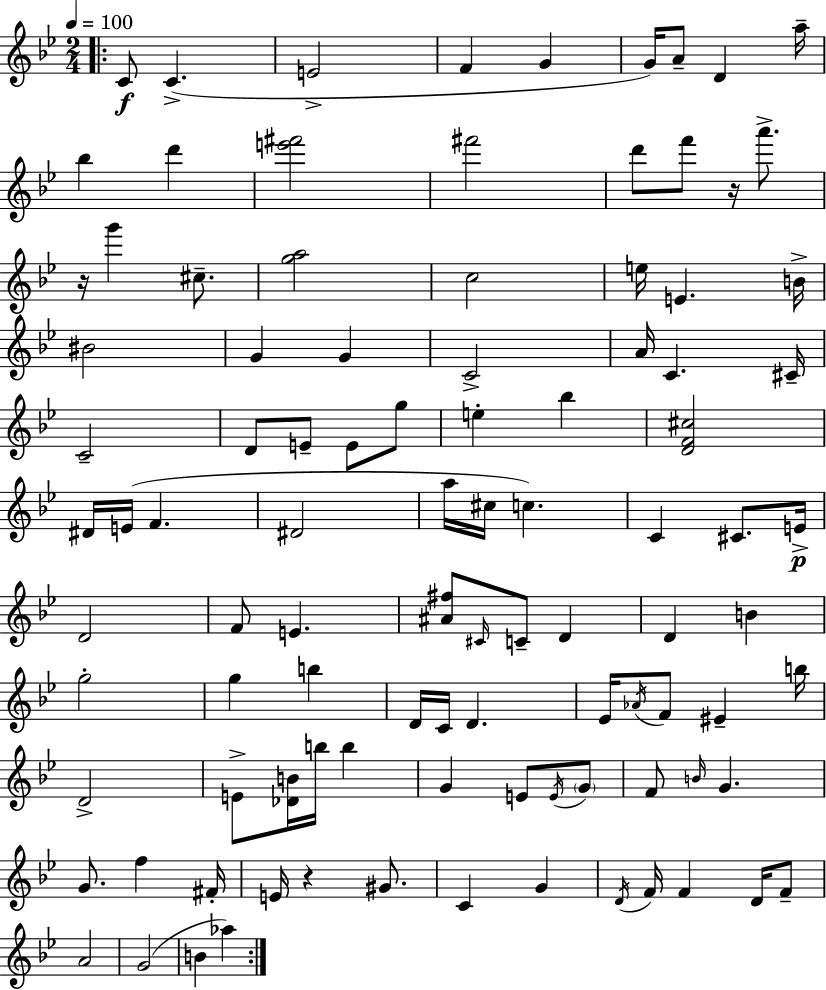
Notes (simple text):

C4/e C4/q. E4/h F4/q G4/q G4/s A4/e D4/q A5/s Bb5/q D6/q [E6,F#6]/h F#6/h D6/e F6/e R/s A6/e. R/s G6/q C#5/e. [G5,A5]/h C5/h E5/s E4/q. B4/s B#4/h G4/q G4/q C4/h A4/s C4/q. C#4/s C4/h D4/e E4/e E4/e G5/e E5/q Bb5/q [D4,F4,C#5]/h D#4/s E4/s F4/q. D#4/h A5/s C#5/s C5/q. C4/q C#4/e. E4/s D4/h F4/e E4/q. [A#4,F#5]/e {C#4/s} C4/e D4/q D4/q B4/q G5/h G5/q B5/q D4/s C4/s D4/q. Eb4/s {Ab4/s} F4/e E#4/q B5/s D4/h E4/e [Db4,B4]/s B5/s B5/q G4/q E4/e {E4/s} G4/e F4/e {B4/s} G4/q. G4/e. F5/q F#4/s E4/s R/q G#4/e. C4/q G4/q {D4/s} F4/s F4/q D4/s F4/e A4/h G4/h B4/q Ab5/q